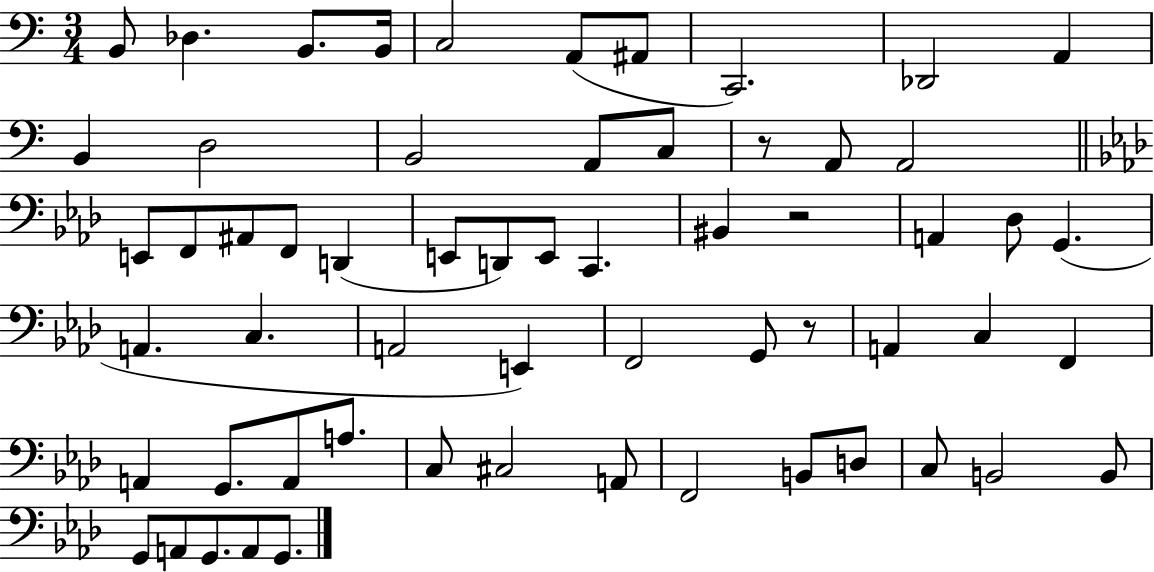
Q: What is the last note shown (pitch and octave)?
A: G2